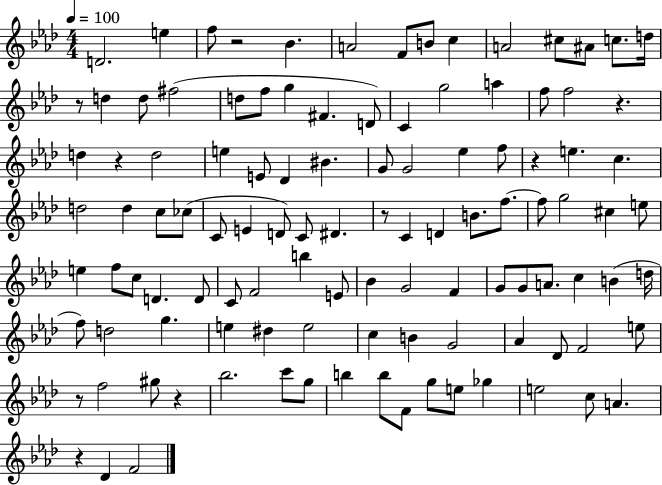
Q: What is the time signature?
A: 4/4